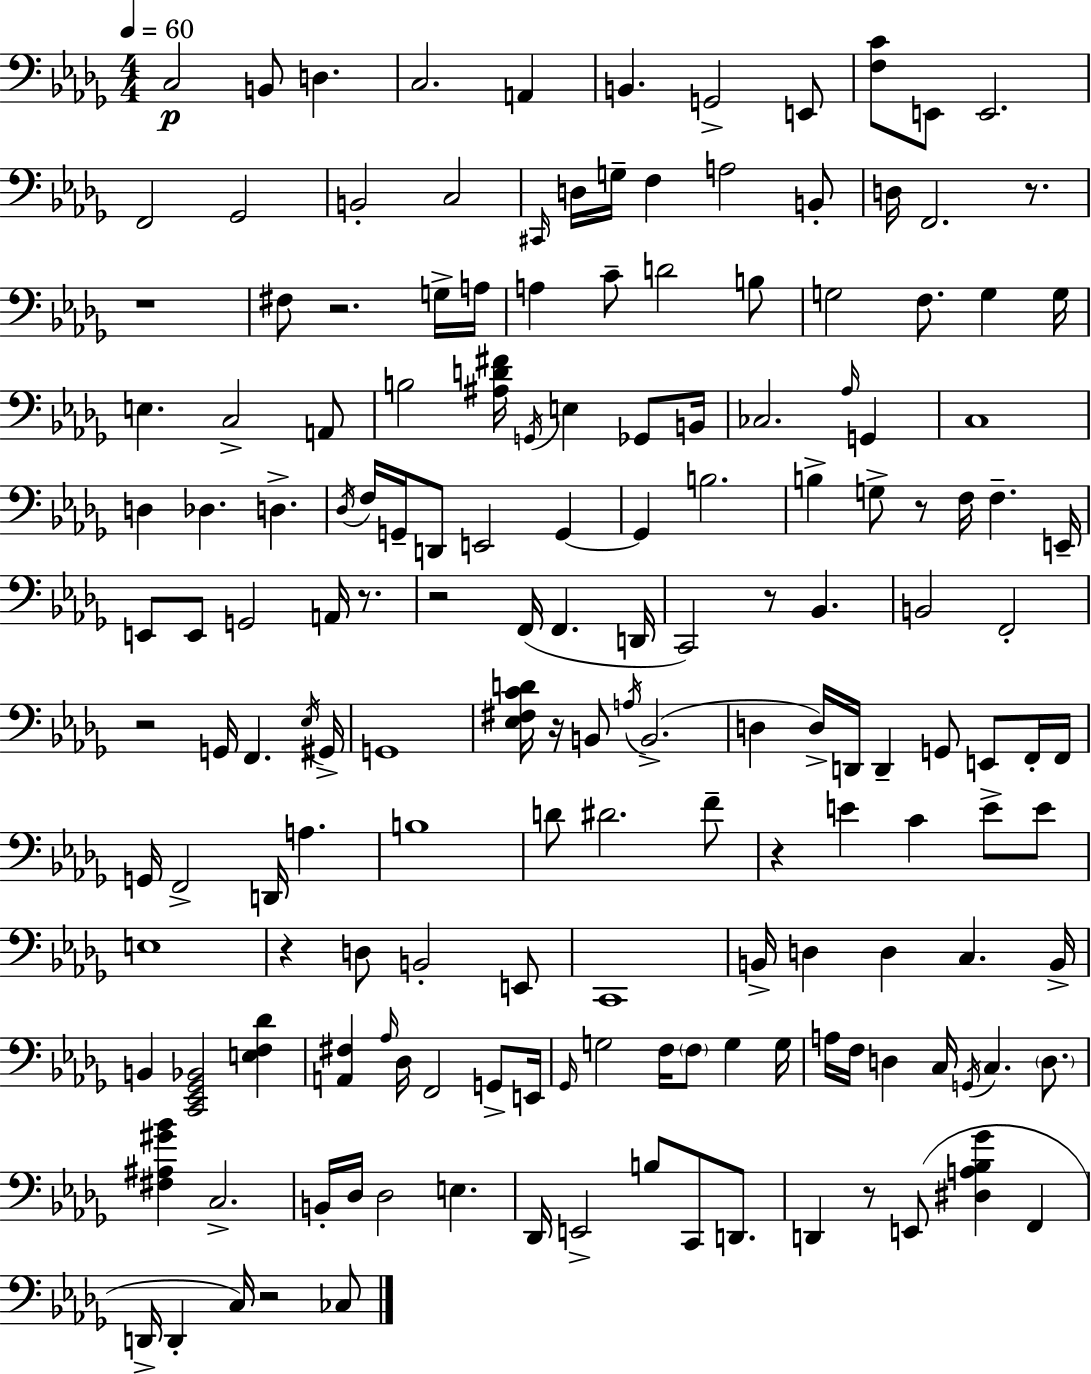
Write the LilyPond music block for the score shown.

{
  \clef bass
  \numericTimeSignature
  \time 4/4
  \key bes \minor
  \tempo 4 = 60
  c2\p b,8 d4. | c2. a,4 | b,4. g,2-> e,8 | <f c'>8 e,8 e,2. | \break f,2 ges,2 | b,2-. c2 | \grace { cis,16 } d16 g16-- f4 a2 b,8-. | d16 f,2. r8. | \break r1 | fis8 r2. g16-> a16 | a4 c'8-- d'2 b8 | g2 f8. g4 g16 | \break e4. c2-> a,8 | b2 <ais d' fis'>16 \acciaccatura { g,16 } e4 ges,8 b,16 | ces2. \grace { aes16 } g,4 | c1 | \break d4 des4. d4.-> | \acciaccatura { des16 } f16 g,16-- d,8 e,2 g,4~ | g,4 b2. | b4-> g8-> r8 f16 f4.-- e,16-- | \break e,8 e,8 g,2 a,16 r8. | r2 f,16( f,4. d,16 | c,2) r8 bes,4. | b,2 f,2-. | \break r2 g,16 f,4. \acciaccatura { ees16 } gis,16-> | g,1 | <ees fis c' d'>16 r16 b,8 \acciaccatura { a16 }( b,2.-> | d4 d16->) d,16 d,4-- g,8 e,8 f,16-. f,16 | \break g,16 f,2-> d,16 a4. | b1 | d'8 dis'2. f'8-- | r4 e'4 c'4 e'8-> e'8 | \break e1 | r4 d8 b,2-. e,8 | c,1 | b,16-> d4 d4 c4. b,16-> | \break b,4 <c, ees, ges, bes,>2 <e f des'>4 | <a, fis>4 \grace { aes16 } des16 f,2 g,8-> e,16 | \grace { ges,16 } g2 f16 \parenthesize f8 g4 g16 | a16 f16 d4 c16 \acciaccatura { g,16 } c4. \parenthesize d8. | \break <fis ais gis' bes'>4 c2.-> | b,16-. des16 des2 e4. | des,16 e,2-> b8 c,8 d,8. | d,4 r8 e,8( <dis a bes ges'>4 f,4 | \break d,16-> d,4-. c16) r2 ces8 | \bar "|."
}